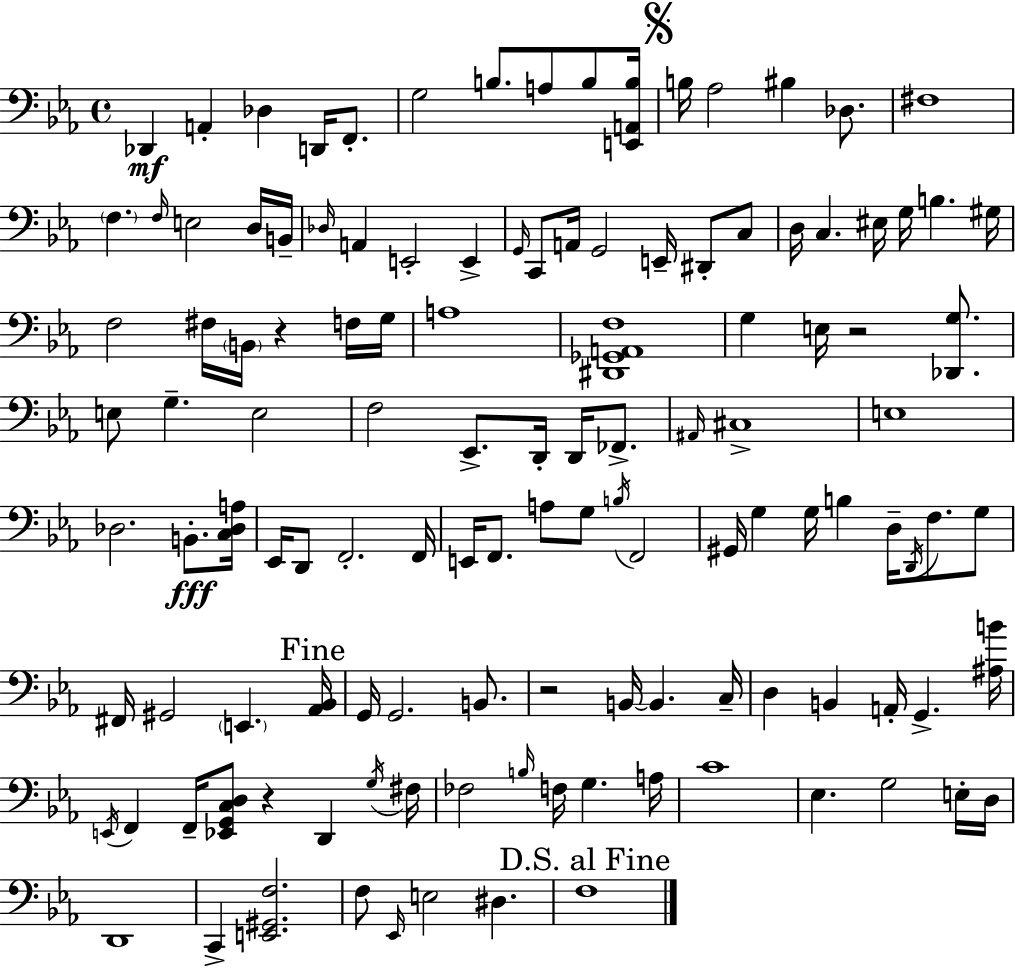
X:1
T:
M:C
L:1/8
K:Eb clef=bass
!mf!_D,,2 .=A,,2 _D,2 =D,,/2 .F,,3/2 | G,4 =B,3/2 =A, =B, [=E,,=A,,=B,]/2 !segno!| =B,/2 A,4 ^B,2 _D,3/2 | ^F,8 |
F,3 {F,/2} =E,4 D,/2 !tenuto!=B,,/2 | {_D,/2} =A,,2 .=E,,4 !accent!=E,,2 | {G,,/2} C,, =A,,/2 G,,4 !tenuto!=E,,/2 .^D,, C, | D,/2 C,3 ^E,/2 G,/2 =B,3 ^G,/2 |
F,4 ^F,/2 =B,,/2 z2 =F,/2 G,/2 | =A,8 | [^D,,_G,,=A,,F,]8 | G,2 =E,/2 z4 [_D,,G,]3/2 |
=E, !tenuto!G,3 =E,4 | F,4 !accent!E,,3/2 .D,,/2 D,,/2 !accent!_F,,3/2 | {^A,,/2} !accent!^C,8 | =E,8 |
_D,6 !fff!.=B,,3/2 [C,_D,=A,]/2 | E,,/2 D,, .F,,6 F,,/2 | =E,,/2 F,,3/2 =A, G, {/=B,/2} F,,4 | ^G,,/2 =G,2 =G,/2 =B,2 !tenuto!D,/2 {/D,,/2} F,3/2 =G, |
^F,,/2 ^G,,4 =E,,3 [A,,B,,]/2 "^Fine"| G,,/2 G,,6 =B,,3/2 | z4 =B,,/2- =B,,3 !tenuto!C,/2 | D,2 =B,,2 .=A,,/2 !accent!G,,3 [^A,=B]/2 |
{/=E,,/2} F,,2 !tenuto!F,,/2 [_E,,G,,C,D,] z2 D,,2 {/G,/2} ^F,/2 | _F,4 {=B,/2} =F,/2 G,3 =A,/2 | C8 | E,3 G,4 .=E,/2 D,/2 |
D,,8 | !accent!C,,2 [=E,,^G,,F,]6 | F, {E,,/2} =E,4 ^D,3 | F,8 "^D.S. al Fine"|]